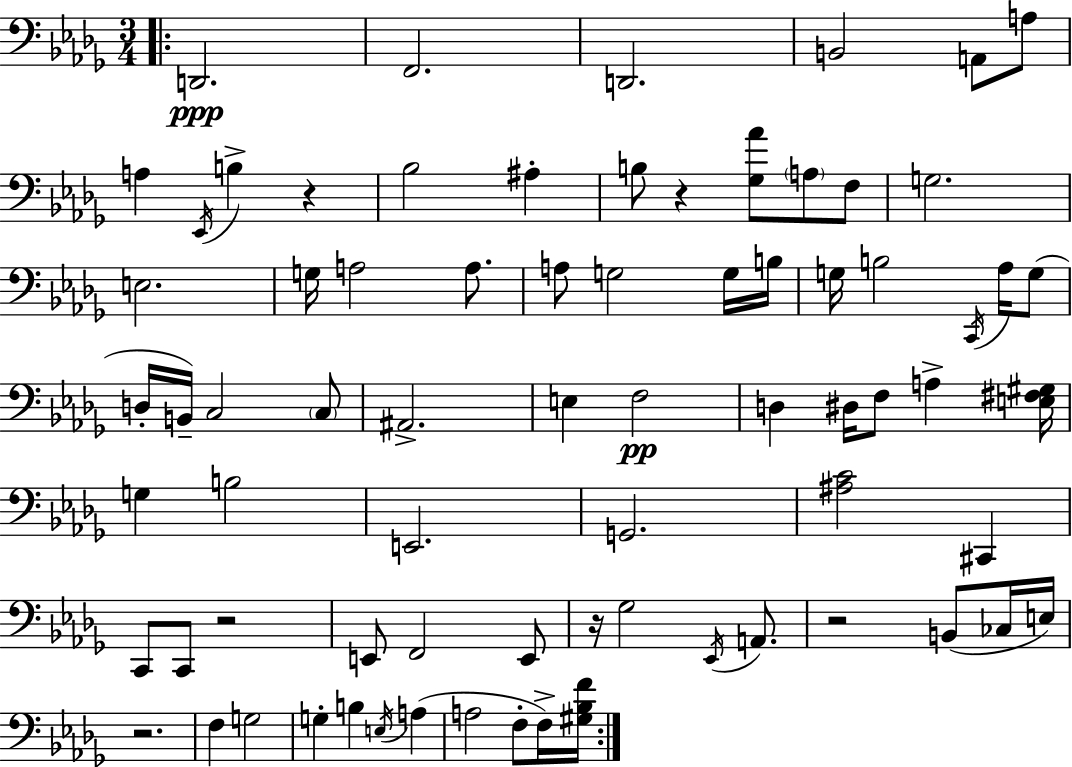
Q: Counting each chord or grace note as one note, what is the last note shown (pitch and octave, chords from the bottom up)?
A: [G#3,Bb3,F4]